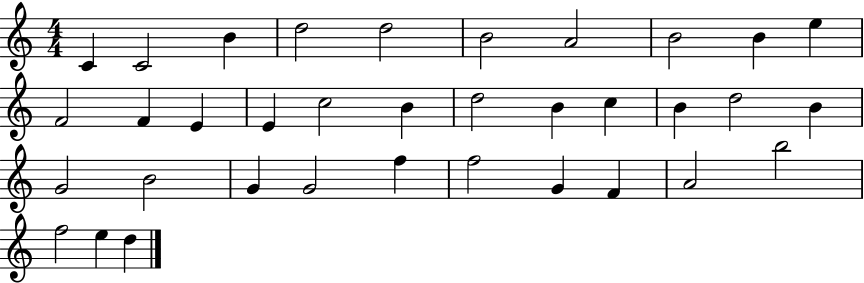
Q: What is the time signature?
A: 4/4